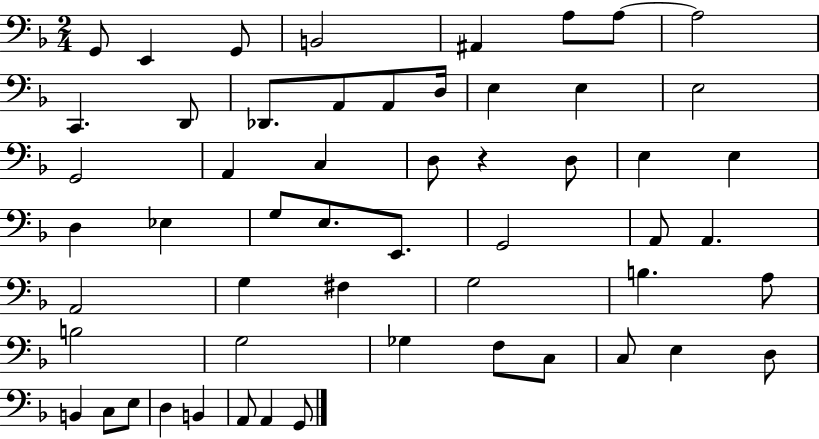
G2/e E2/q G2/e B2/h A#2/q A3/e A3/e A3/h C2/q. D2/e Db2/e. A2/e A2/e D3/s E3/q E3/q E3/h G2/h A2/q C3/q D3/e R/q D3/e E3/q E3/q D3/q Eb3/q G3/e E3/e. E2/e. G2/h A2/e A2/q. A2/h G3/q F#3/q G3/h B3/q. A3/e B3/h G3/h Gb3/q F3/e C3/e C3/e E3/q D3/e B2/q C3/e E3/e D3/q B2/q A2/e A2/q G2/e